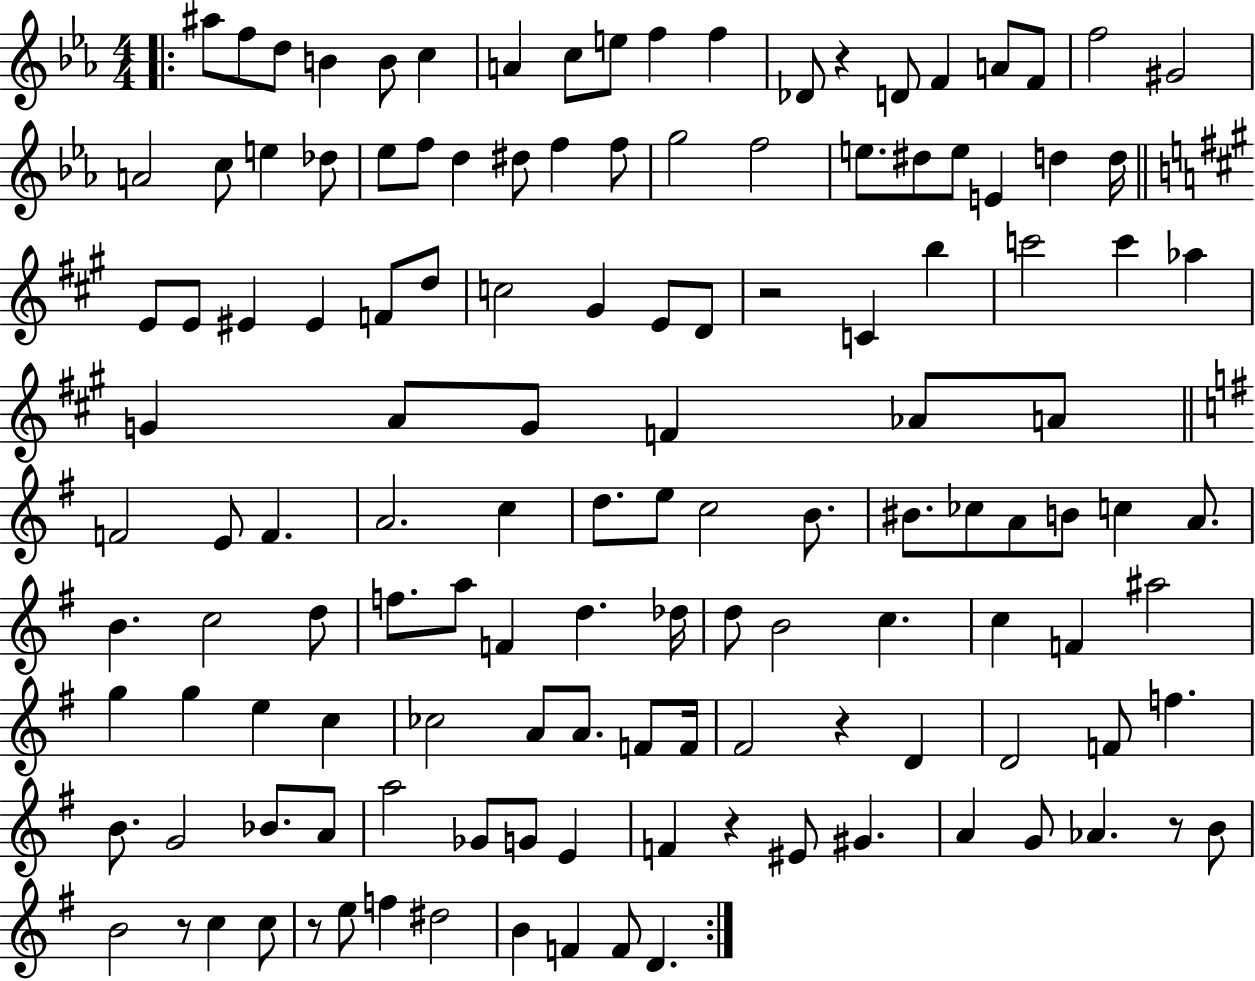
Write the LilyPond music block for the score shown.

{
  \clef treble
  \numericTimeSignature
  \time 4/4
  \key ees \major
  \repeat volta 2 { \bar ".|:" ais''8 f''8 d''8 b'4 b'8 c''4 | a'4 c''8 e''8 f''4 f''4 | des'8 r4 d'8 f'4 a'8 f'8 | f''2 gis'2 | \break a'2 c''8 e''4 des''8 | ees''8 f''8 d''4 dis''8 f''4 f''8 | g''2 f''2 | e''8. dis''8 e''8 e'4 d''4 d''16 | \break \bar "||" \break \key a \major e'8 e'8 eis'4 eis'4 f'8 d''8 | c''2 gis'4 e'8 d'8 | r2 c'4 b''4 | c'''2 c'''4 aes''4 | \break g'4 a'8 g'8 f'4 aes'8 a'8 | \bar "||" \break \key g \major f'2 e'8 f'4. | a'2. c''4 | d''8. e''8 c''2 b'8. | bis'8. ces''8 a'8 b'8 c''4 a'8. | \break b'4. c''2 d''8 | f''8. a''8 f'4 d''4. des''16 | d''8 b'2 c''4. | c''4 f'4 ais''2 | \break g''4 g''4 e''4 c''4 | ces''2 a'8 a'8. f'8 f'16 | fis'2 r4 d'4 | d'2 f'8 f''4. | \break b'8. g'2 bes'8. a'8 | a''2 ges'8 g'8 e'4 | f'4 r4 eis'8 gis'4. | a'4 g'8 aes'4. r8 b'8 | \break b'2 r8 c''4 c''8 | r8 e''8 f''4 dis''2 | b'4 f'4 f'8 d'4. | }
}